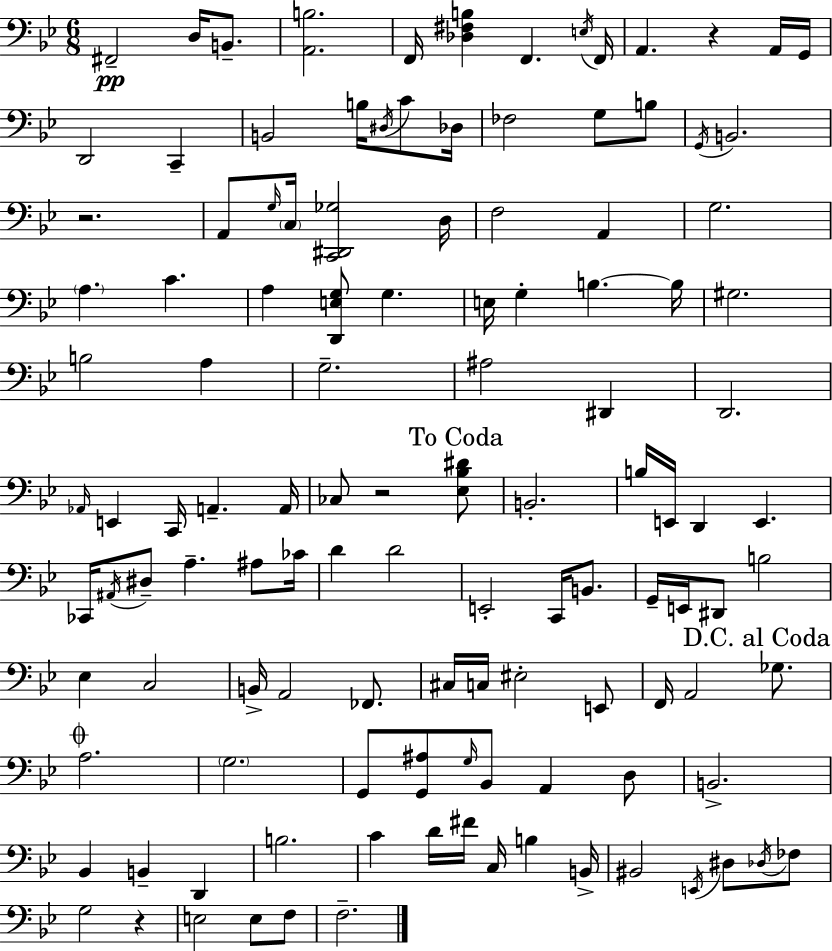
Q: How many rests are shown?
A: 4